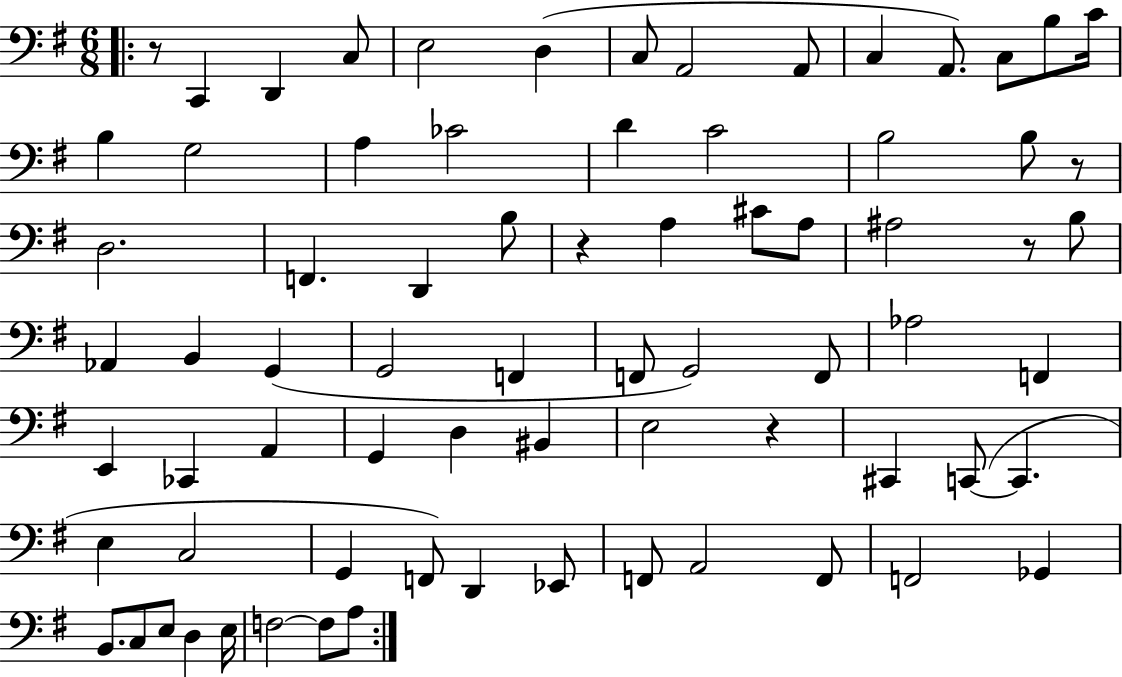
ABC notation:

X:1
T:
M:6/8
L:1/8
K:G clef=bass
|: z C,,2 D,,2 C, | E,4 (D,2 | C, A,,4 A,, | C,2 A,,3/2) C, B, C/2 |
B,2 G,4 | A,2 _C4 | D2 C4 | B,4 B, z |
D,6 | =F,,3 D,,2 B, | z2 A,2 ^C A, | ^A,4 z B, |
_A,,2 B,,2 (G,,2 | G,,4 =F,,2 | =F,, G,,4) =F,, | _A,4 =F,,2 |
E,,2 _C,,2 A,,2 | G,,2 D,2 ^B,,2 | E,4 z2 | ^C,,2 (=C,,- =C,,3 |
E,2 C,4 | G,,2 =F,,) D,,2 _E,, | =F,, A,,4 =F,, | =F,,4 _G,,2 |
B,,3/2 C, E, D,2 E,/2 | =F,4- =F, A, :|